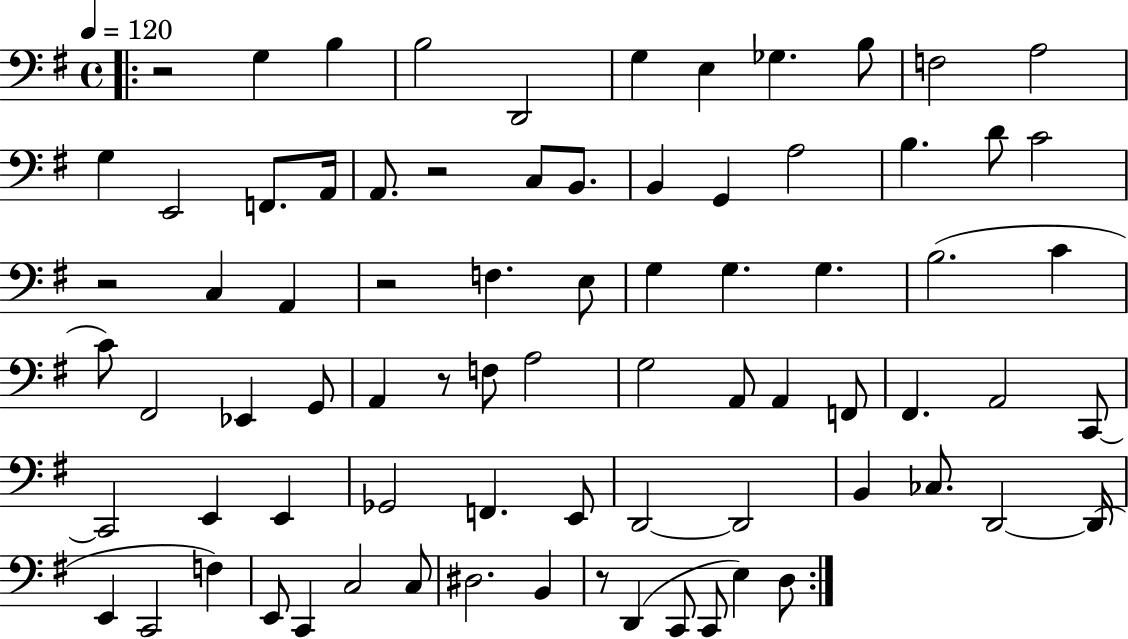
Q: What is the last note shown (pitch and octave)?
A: D3